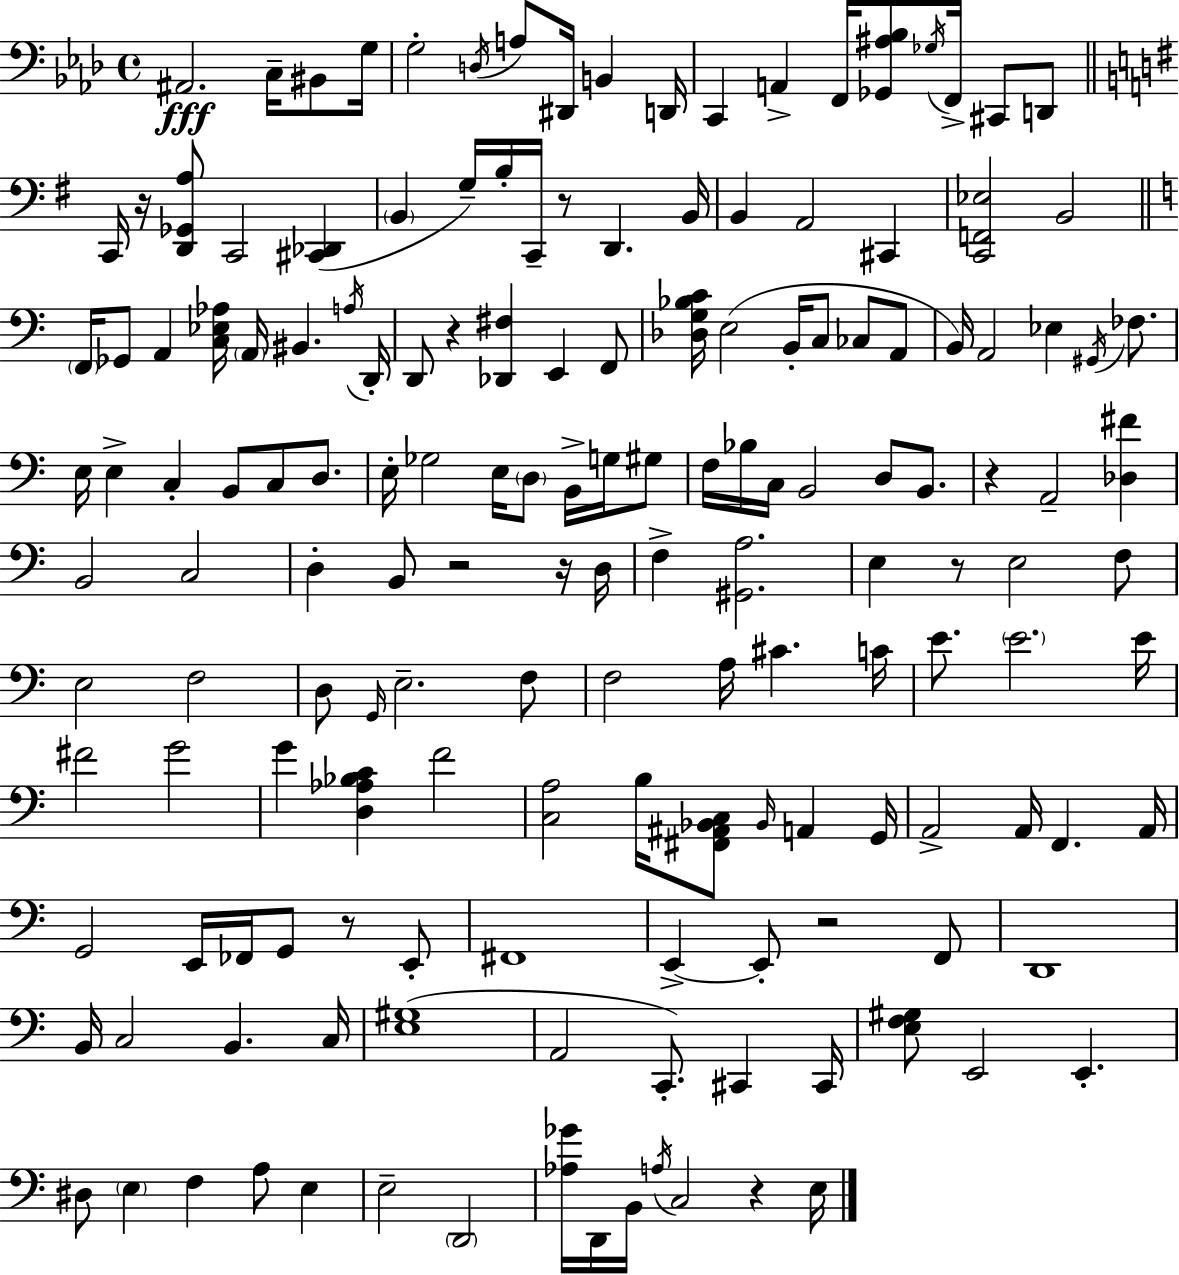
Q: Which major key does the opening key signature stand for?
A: Ab major